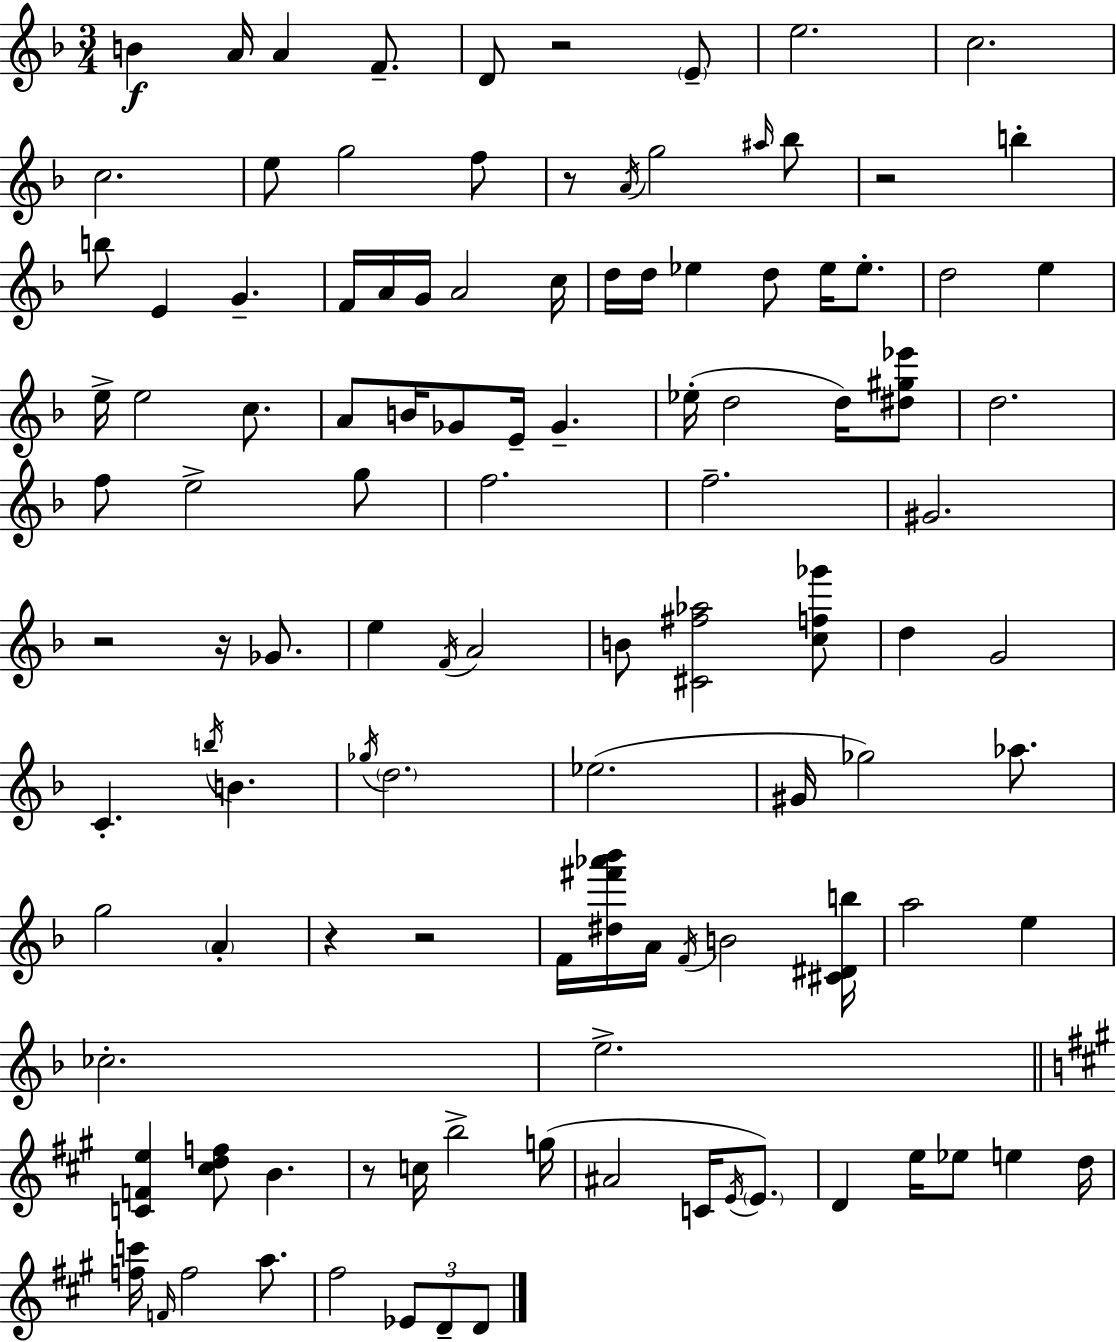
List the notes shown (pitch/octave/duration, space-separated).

B4/q A4/s A4/q F4/e. D4/e R/h E4/e E5/h. C5/h. C5/h. E5/e G5/h F5/e R/e {A4/s} G5/h {A#5/s} Bb5/e R/h B5/q B5/e E4/q G4/q. F4/s A4/s G4/s A4/h C5/s D5/s D5/s Eb5/q D5/e Eb5/s Eb5/e. D5/h E5/q E5/s E5/h C5/e. A4/e B4/s Gb4/e E4/s Gb4/q. Eb5/s D5/h D5/s [D#5,G#5,Eb6]/e D5/h. F5/e E5/h G5/e F5/h. F5/h. G#4/h. R/h R/s Gb4/e. E5/q {F4/s} A4/h B4/e [C#4,F#5,Ab5]/h [C5,F5,Gb6]/e D5/q G4/h C4/q. {B5/s} B4/q. {Gb5/s} D5/h. Eb5/h. G#4/s Gb5/h Ab5/e. G5/h A4/q R/q R/h F4/s [D#5,F#6,Ab6,Bb6]/s A4/s {F4/s} B4/h [C#4,D#4,B5]/s A5/h E5/q Cb5/h. E5/h. [C4,F4,E5]/q [C#5,D5,F5]/e B4/q. R/e C5/s B5/h G5/s A#4/h C4/s {E4/s} E4/e. D4/q E5/s Eb5/e E5/q D5/s [F5,C6]/s {F4/s} F5/h A5/e. F#5/h 3(Eb4/e D4/e D4/e)